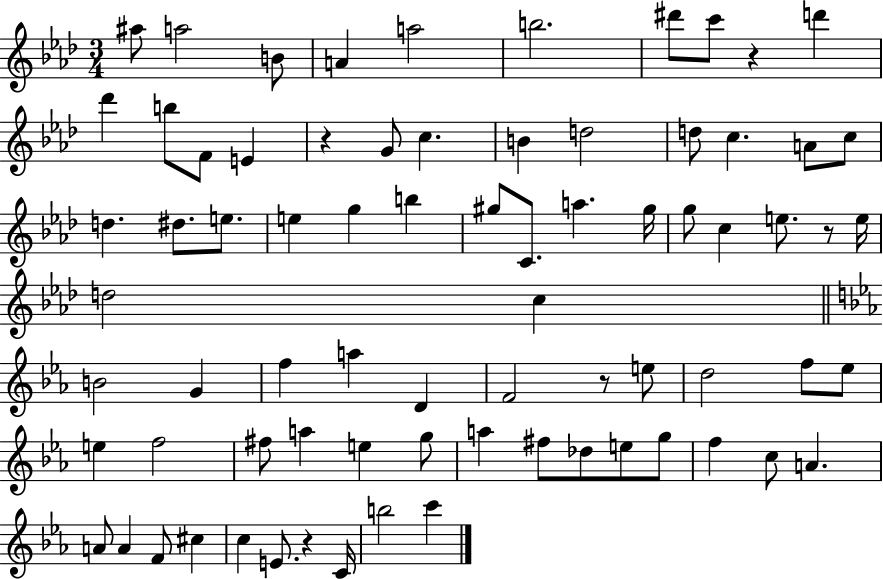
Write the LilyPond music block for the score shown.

{
  \clef treble
  \numericTimeSignature
  \time 3/4
  \key aes \major
  ais''8 a''2 b'8 | a'4 a''2 | b''2. | dis'''8 c'''8 r4 d'''4 | \break des'''4 b''8 f'8 e'4 | r4 g'8 c''4. | b'4 d''2 | d''8 c''4. a'8 c''8 | \break d''4. dis''8. e''8. | e''4 g''4 b''4 | gis''8 c'8. a''4. gis''16 | g''8 c''4 e''8. r8 e''16 | \break d''2 c''4 | \bar "||" \break \key ees \major b'2 g'4 | f''4 a''4 d'4 | f'2 r8 e''8 | d''2 f''8 ees''8 | \break e''4 f''2 | fis''8 a''4 e''4 g''8 | a''4 fis''8 des''8 e''8 g''8 | f''4 c''8 a'4. | \break a'8 a'4 f'8 cis''4 | c''4 e'8. r4 c'16 | b''2 c'''4 | \bar "|."
}